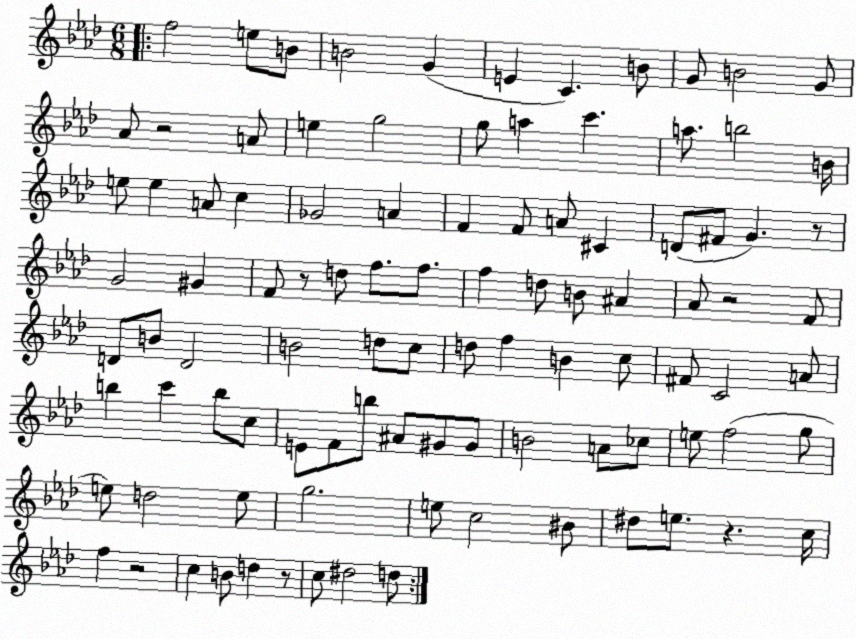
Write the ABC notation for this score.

X:1
T:
M:6/8
L:1/8
K:Ab
|: f4 =e =B | =B4 (G2 | =E2 C3) =B | G =B4 G |
A z4 =A | =e2 g4 | g =a2 c'3 | =a3/2 =b4 =B/2 |
=e =e2 =A c2 | _G4 =A2 | F2 F =A ^C2 | (=D ^F G3) z |
G4 ^G2 | F z =d f3/2 f3/2 | f2 =d =B ^A2 | A z4 F |
=D =B =D4 | =B4 =d c | =d f2 =B2 c | ^F C4 =A |
=b2 c'2 =b c | =E F =b ^A ^G ^G | =B4 =A _c | =e (f4 g |
=e) =d4 =e | g6 | =e c4 ^B | ^d =e3/2 z3 c/2 |
f2 z4 | c2 =B =d2 z | c ^d4 =d :|